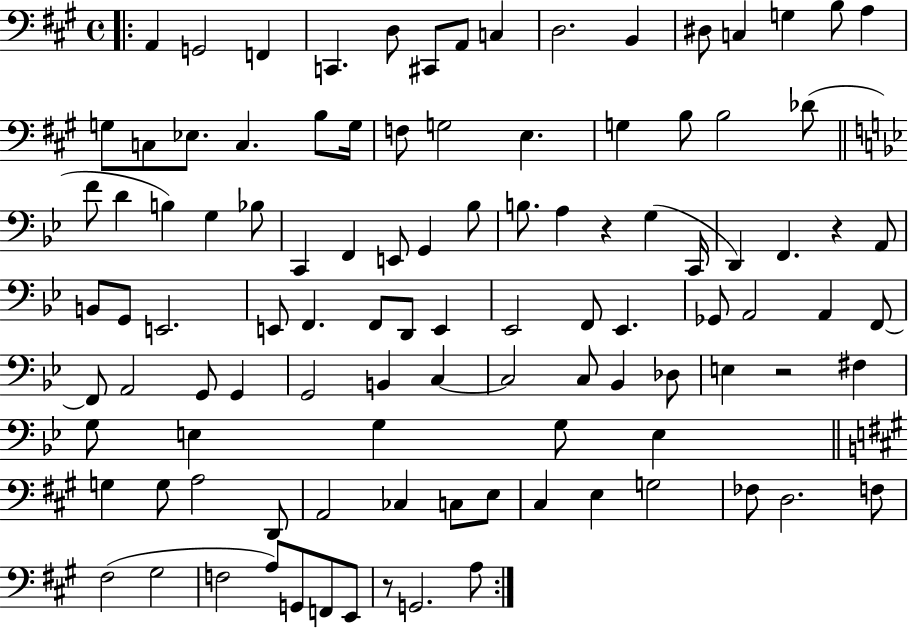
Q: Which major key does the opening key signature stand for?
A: A major